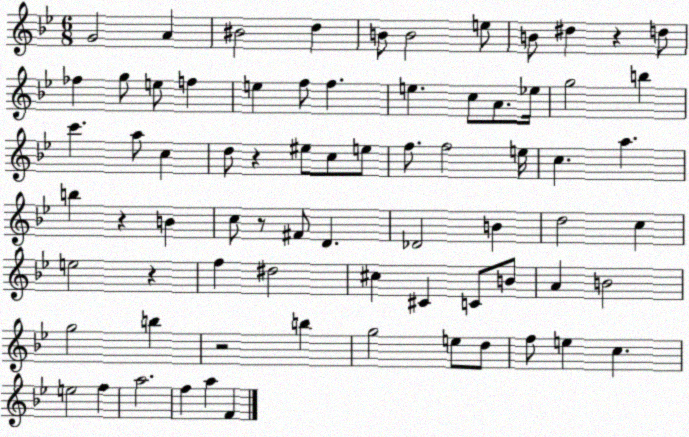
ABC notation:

X:1
T:
M:6/8
L:1/8
K:Bb
G4 A2 | ^B4 d2 | =B =B4 =e | =B ^d2 z2 =d |
_f2 g =e =f2 | =e2 f f3 | =e3 c A3/2 _e/2 | g4 =b2 |
c'3 a c2 | d z2 ^e c =e | f3/2 f4 =e/2 | c3 a3 |
=b2 z2 =B2 | c z ^F D3 | _D4 =B2 | d4 c2 |
=e4 z2 | f2 ^d4 | ^c2 ^C2 =C =B | A2 =B4 |
g4 =b2 | z4 =b2 | g4 =e d | f =e2 c3 |
=e4 f2 | a6 | f2 a2 F2 |]